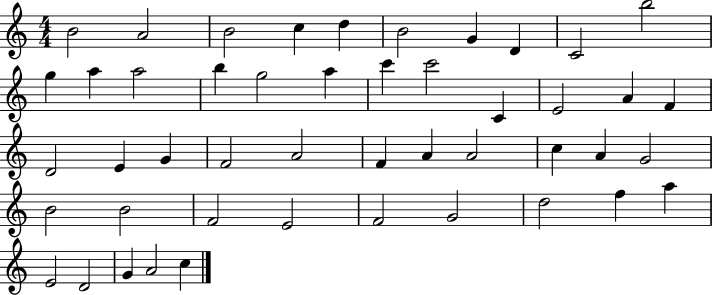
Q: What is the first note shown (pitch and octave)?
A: B4